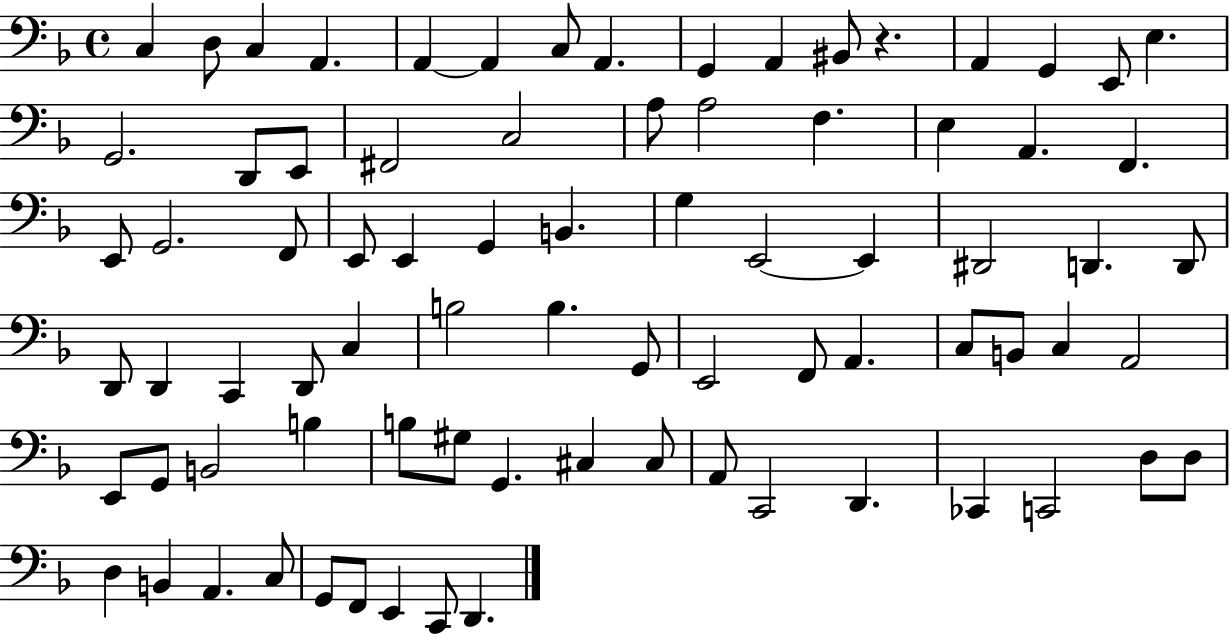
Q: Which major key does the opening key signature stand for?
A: F major